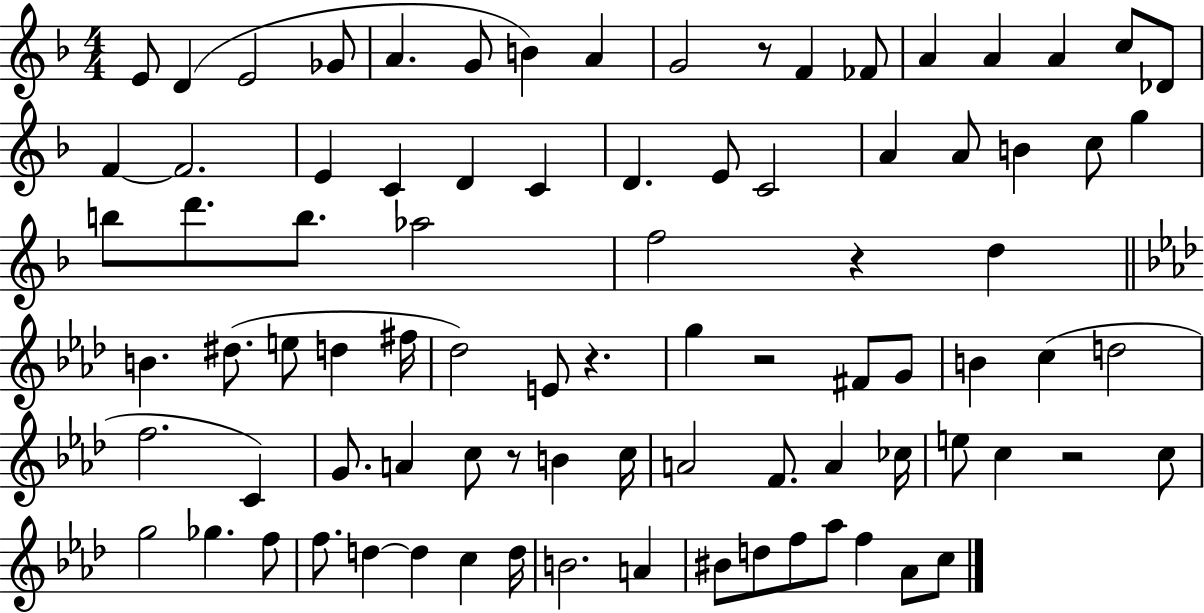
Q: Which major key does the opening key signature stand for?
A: F major